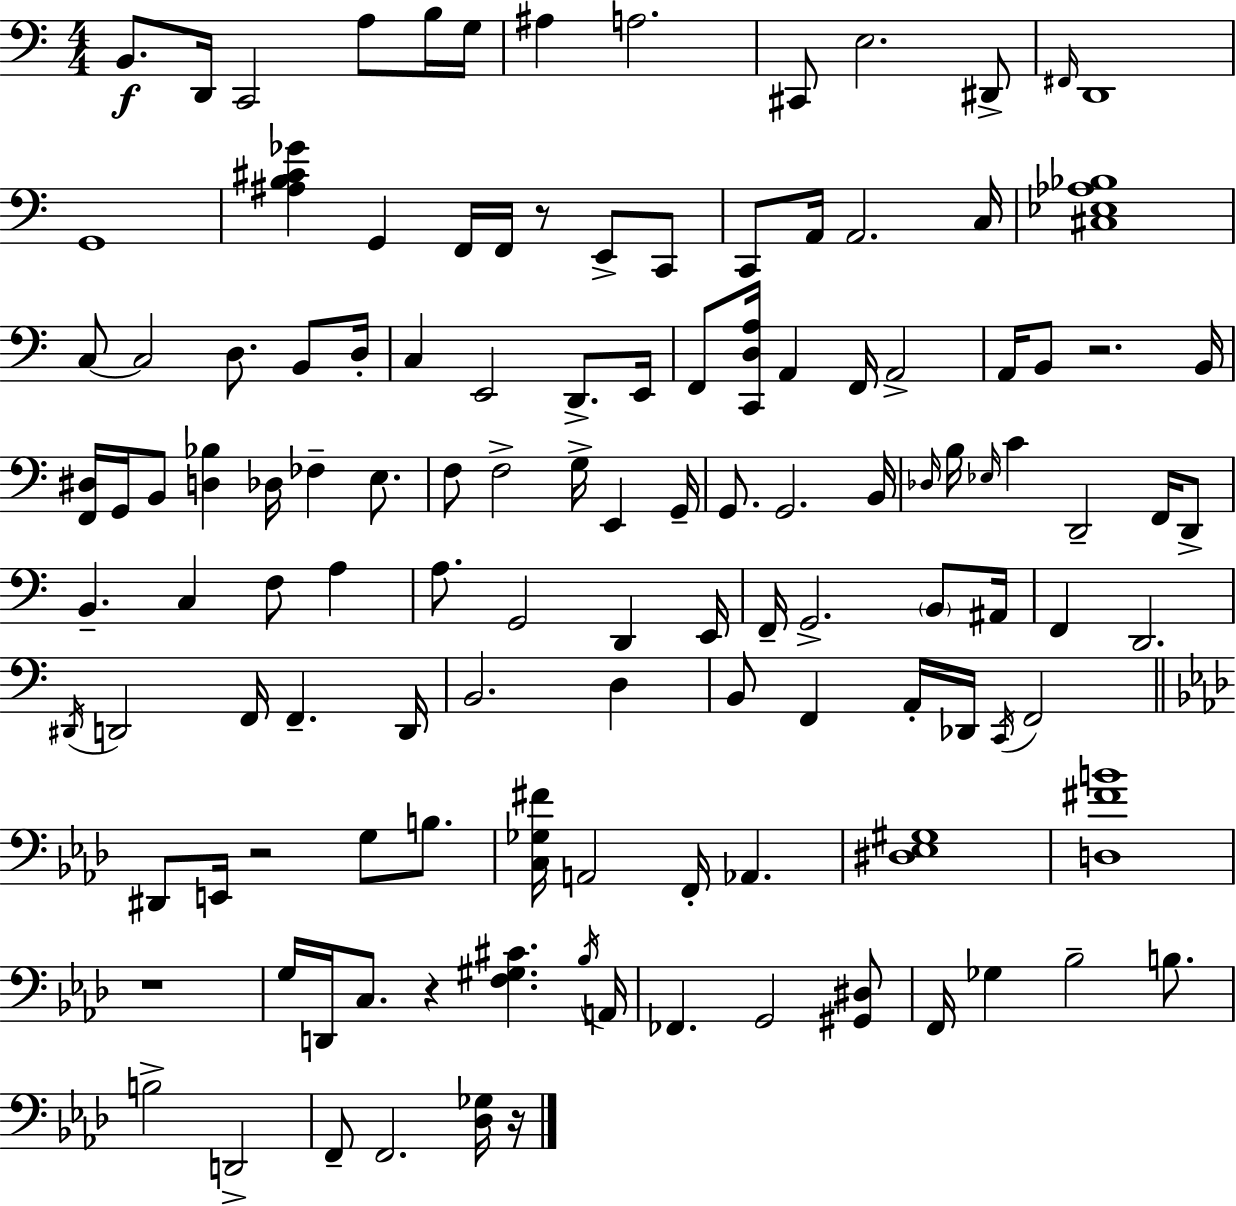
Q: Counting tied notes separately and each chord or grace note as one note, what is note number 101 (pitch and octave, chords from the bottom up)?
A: [D3,F#4,B4]